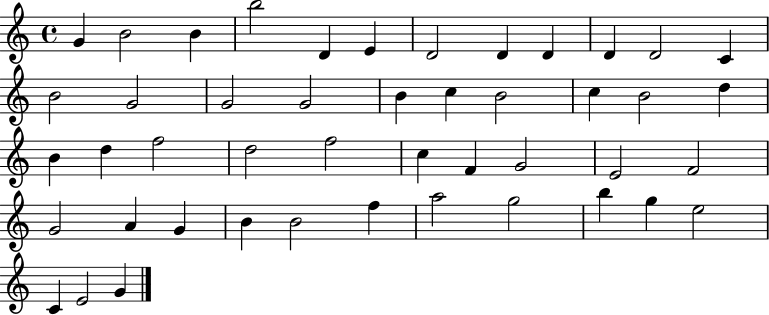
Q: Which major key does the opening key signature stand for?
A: C major